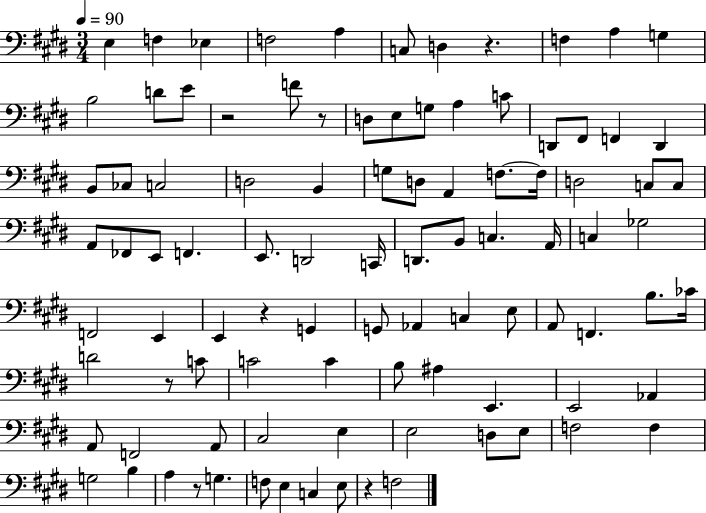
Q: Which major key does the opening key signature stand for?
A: E major